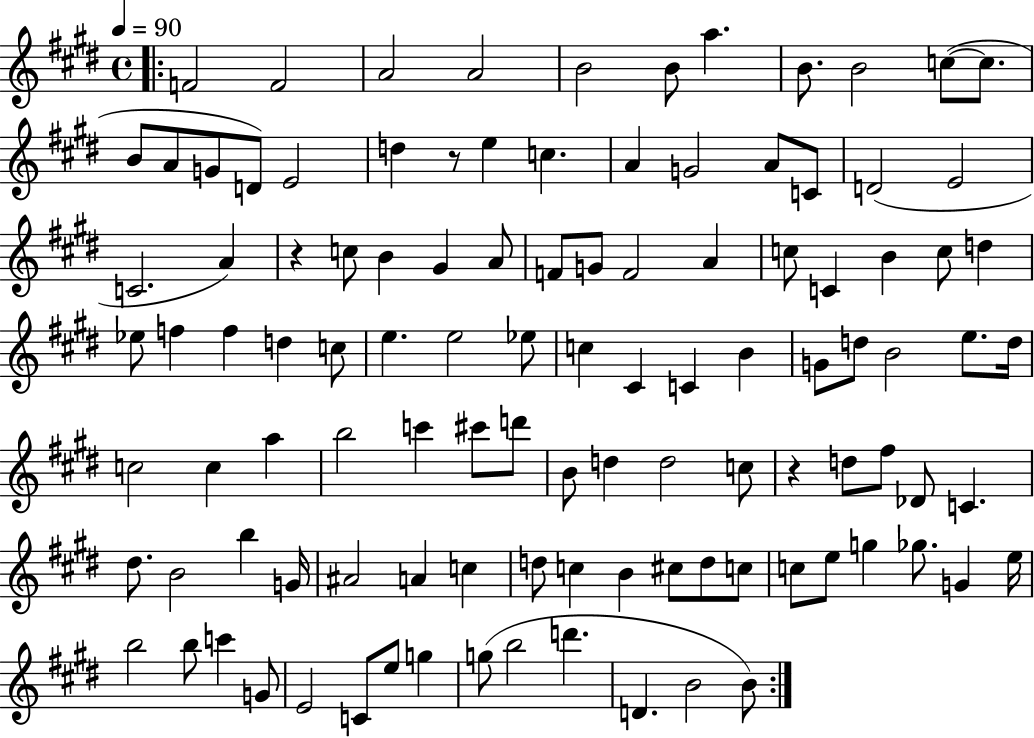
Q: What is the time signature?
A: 4/4